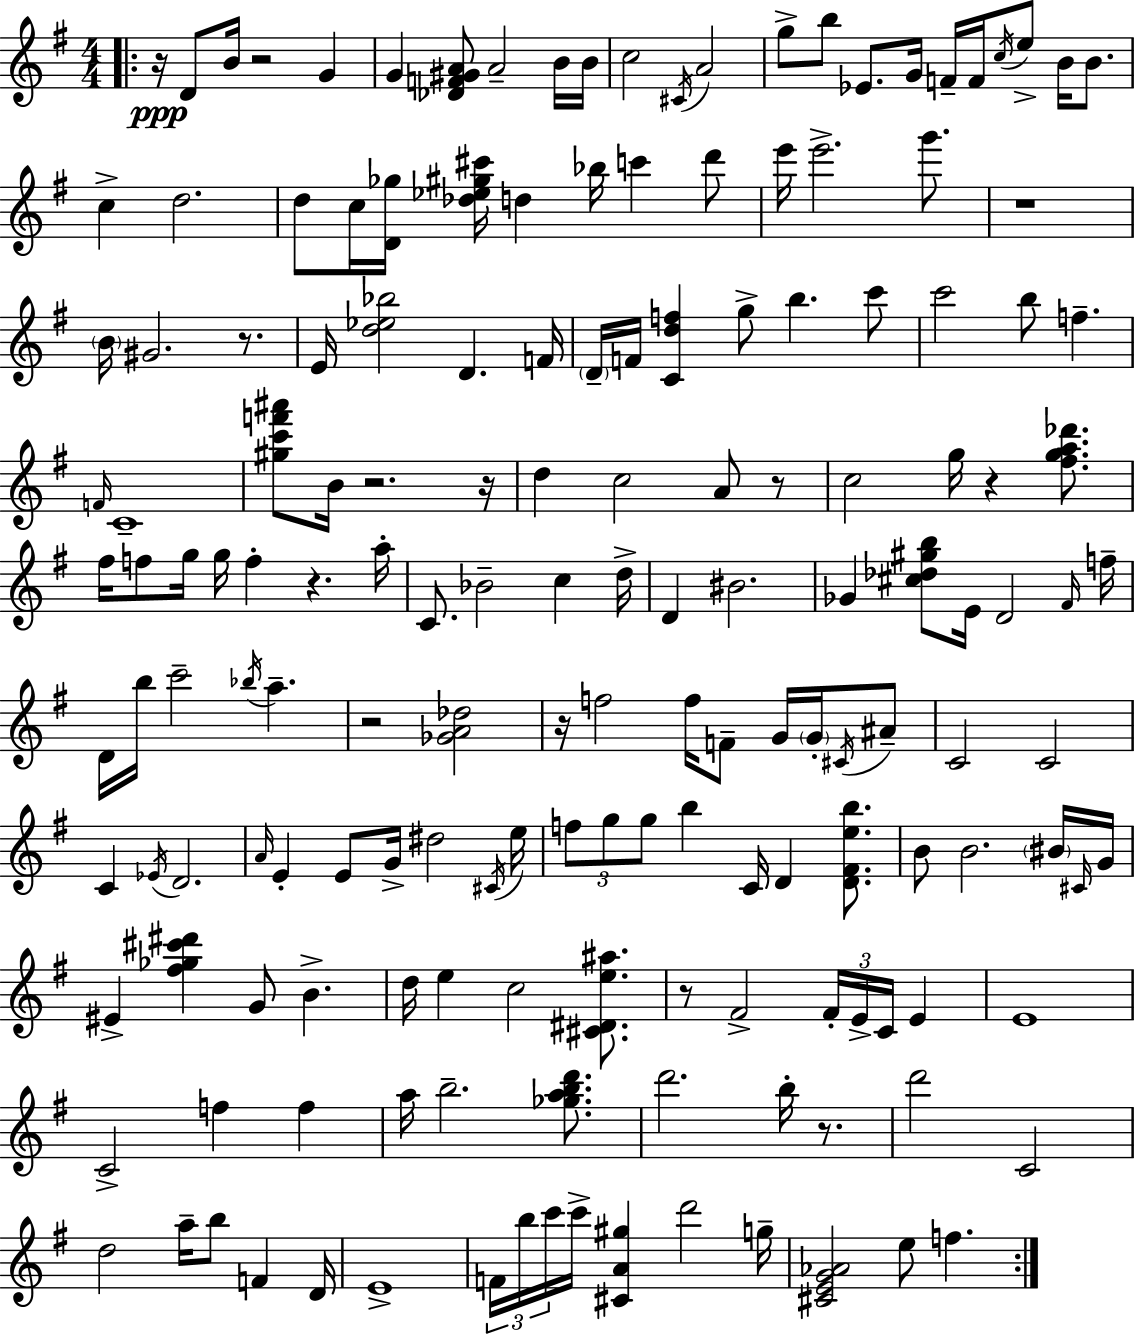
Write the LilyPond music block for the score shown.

{
  \clef treble
  \numericTimeSignature
  \time 4/4
  \key g \major
  \repeat volta 2 { \bar ".|:" r16\ppp d'8 b'16 r2 g'4 | g'4 <des' f' gis' a'>8 a'2-- b'16 b'16 | c''2 \acciaccatura { cis'16 } a'2 | g''8-> b''8 ees'8. g'16 f'16-- f'16 \acciaccatura { c''16 } e''8-> b'16 b'8. | \break c''4-> d''2. | d''8 c''16 <d' ges''>16 <des'' ees'' gis'' cis'''>16 d''4 bes''16 c'''4 d'''8 | e'''16 e'''2.-> g'''8. | r1 | \break \parenthesize b'16 gis'2. r8. | e'16 <d'' ees'' bes''>2 d'4. f'16 | \parenthesize d'16-- f'16 <c' d'' f''>4 g''8-> b''4. c'''8 | c'''2 b''8 f''4.-- | \break \grace { f'16 } c'1-- | <gis'' c''' f''' ais'''>8 b'16 r2. r16 | d''4 c''2 a'8 r8 | c''2 g''16 r4 <fis'' g'' a'' des'''>8. | \break fis''16 f''8 g''16 g''16 f''4-. r4. a''16-. | c'8. bes'2-- c''4 d''16-> | d'4 bis'2. | ges'4 <cis'' des'' gis'' b''>8 e'16 d'2 \grace { fis'16 } f''16-- | \break d'16 b''16 c'''2-- \acciaccatura { bes''16 } a''4.-- | r2 <ges' a' des''>2 | r16 f''2 f''16 f'8-- g'16 \parenthesize g'16-. \acciaccatura { cis'16 } ais'8-- | c'2 c'2 | \break c'4 \acciaccatura { ees'16 } d'2. | \grace { a'16 } e'4-. e'8 g'16-> dis''2 \acciaccatura { cis'16 } e''16 | \tuplet 3/2 { f''8 g''8 g''8 } b''4 c'16 d'4 <d' fis' e'' b''>8. | b'8 b'2. \parenthesize bis'16 \grace { cis'16 } g'16 | \break eis'4-> <fis'' ges'' cis''' dis'''>4 g'8 b'4.-> | d''16 e''4 c''2 <cis' dis' e'' ais''>8. | r8 fis'2-> \tuplet 3/2 { fis'16-. e'16-> c'16 } e'4 | e'1 | \break c'2-> f''4 f''4 | a''16 b''2.-- <ges'' a'' b'' d'''>8. | d'''2. b''16-. r8. | d'''2 c'2 | \break d''2 a''16-- b''8 f'4 d'16 | e'1-> | \tuplet 3/2 { f'16 b''16 c'''16 } c'''16-> <cis' a' gis''>4 d'''2 g''16-- | <cis' e' g' aes'>2 e''8 f''4. | \break }
}